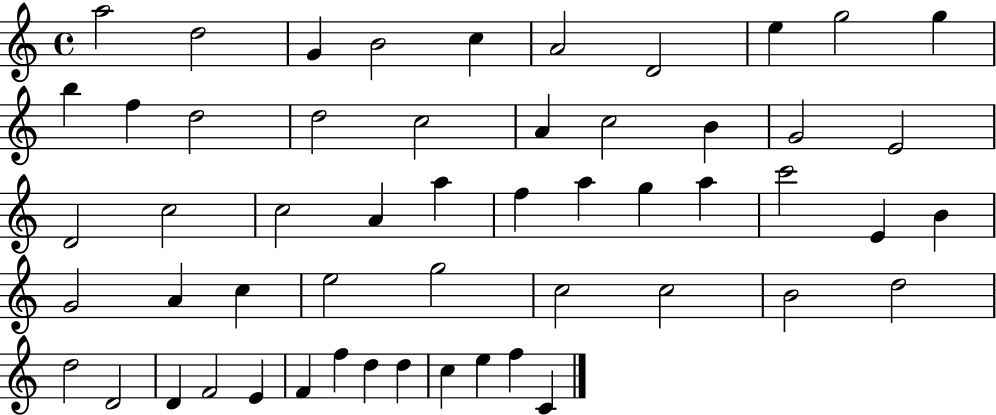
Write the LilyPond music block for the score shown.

{
  \clef treble
  \time 4/4
  \defaultTimeSignature
  \key c \major
  a''2 d''2 | g'4 b'2 c''4 | a'2 d'2 | e''4 g''2 g''4 | \break b''4 f''4 d''2 | d''2 c''2 | a'4 c''2 b'4 | g'2 e'2 | \break d'2 c''2 | c''2 a'4 a''4 | f''4 a''4 g''4 a''4 | c'''2 e'4 b'4 | \break g'2 a'4 c''4 | e''2 g''2 | c''2 c''2 | b'2 d''2 | \break d''2 d'2 | d'4 f'2 e'4 | f'4 f''4 d''4 d''4 | c''4 e''4 f''4 c'4 | \break \bar "|."
}